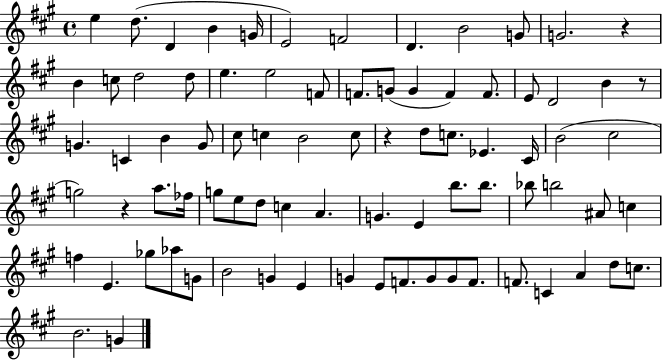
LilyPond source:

{
  \clef treble
  \time 4/4
  \defaultTimeSignature
  \key a \major
  e''4 d''8.( d'4 b'4 g'16 | e'2) f'2 | d'4. b'2 g'8 | g'2. r4 | \break b'4 c''8 d''2 d''8 | e''4. e''2 f'8 | f'8. g'8( g'4 f'4) f'8. | e'8 d'2 b'4 r8 | \break g'4. c'4 b'4 g'8 | cis''8 c''4 b'2 c''8 | r4 d''8 c''8. ees'4. cis'16 | b'2( cis''2 | \break g''2) r4 a''8. fes''16 | g''8 e''8 d''8 c''4 a'4. | g'4. e'4 b''8. b''8. | bes''8 b''2 ais'8 c''4 | \break f''4 e'4. ges''8 aes''8 g'8 | b'2 g'4 e'4 | g'4 e'8 f'8. g'8 g'8 f'8. | f'8. c'4 a'4 d''8 c''8. | \break b'2. g'4 | \bar "|."
}